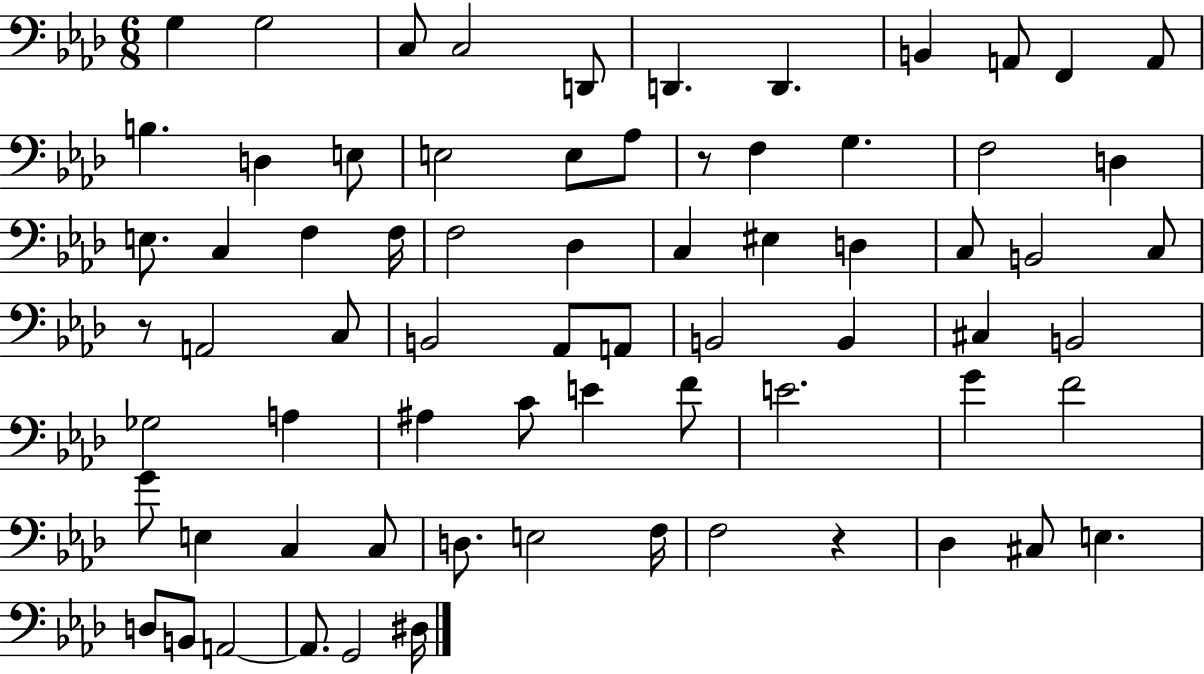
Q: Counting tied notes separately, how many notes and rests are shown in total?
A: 71